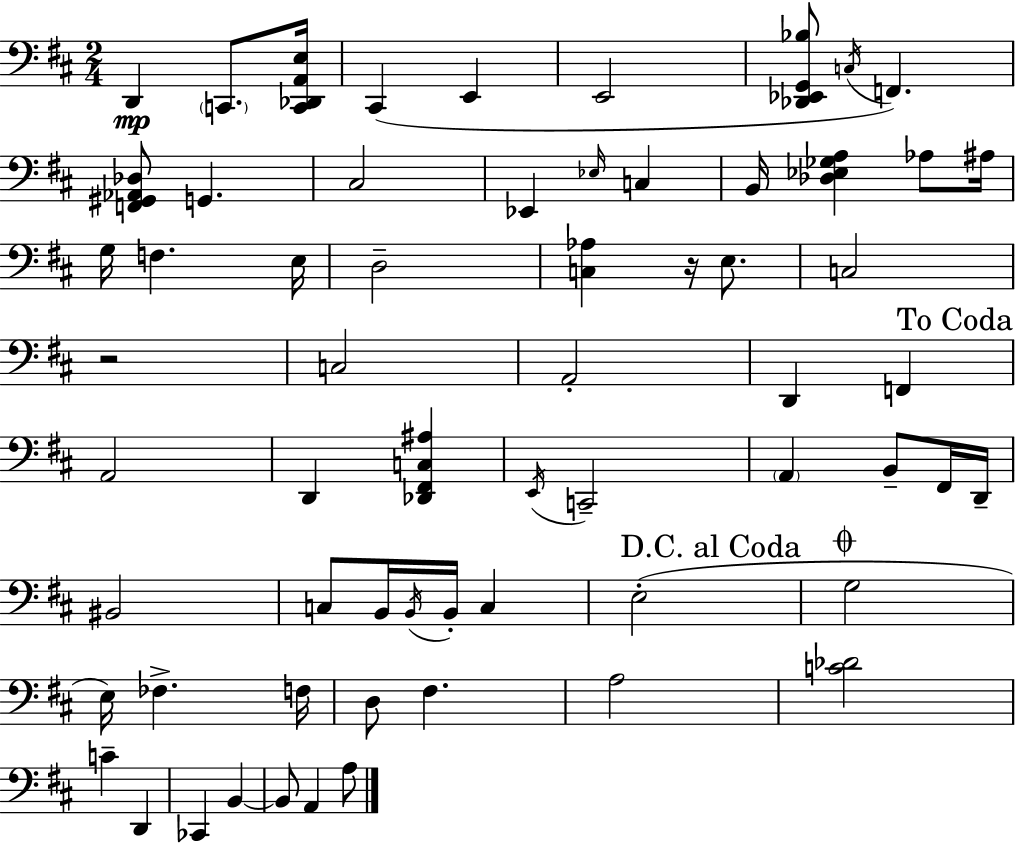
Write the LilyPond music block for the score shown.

{
  \clef bass
  \numericTimeSignature
  \time 2/4
  \key d \major
  d,4\mp \parenthesize c,8. <c, des, a, e>16 | cis,4( e,4 | e,2 | <des, ees, g, bes>8 \acciaccatura { c16 }) f,4. | \break <f, gis, aes, des>8 g,4. | cis2 | ees,4 \grace { ees16 } c4 | b,16 <des ees ges a>4 aes8 ais16 | \break g16 f4. e16 | d2-- | <c aes>4 r16 e8. | c2 | \break r2 | c2 | a,2-. | d,4 f,4 | \break \once \override Score.RehearsalMark.break-visibility = #begin-of-line-invisible \once \override Score.RehearsalMark.self-alignment-X = #RIGHT \mark "To Coda" a,2 | d,4 <des, fis, c ais>4 | \acciaccatura { e,16 } c,2-- | \parenthesize a,4 b,8-- fis,16 d,16-- | \break bis,2 | c8 b,16 \acciaccatura { b,16 } b,16-. c4 | e2-.( | \once \override Score.RehearsalMark.break-visibility = #begin-of-line-invisible \once \override Score.RehearsalMark.self-alignment-X = #RIGHT \mark "D.C. al Coda" <>^\markup { \musicglyph "scripts.coda" } g2 | \break e16) fes4.-> f16 | d8 fis4. | a2 | <c' des'>2 | \break c'4-- d,4 | ces,4 b,4~ | b,8 a,4 a8 | \bar "|."
}